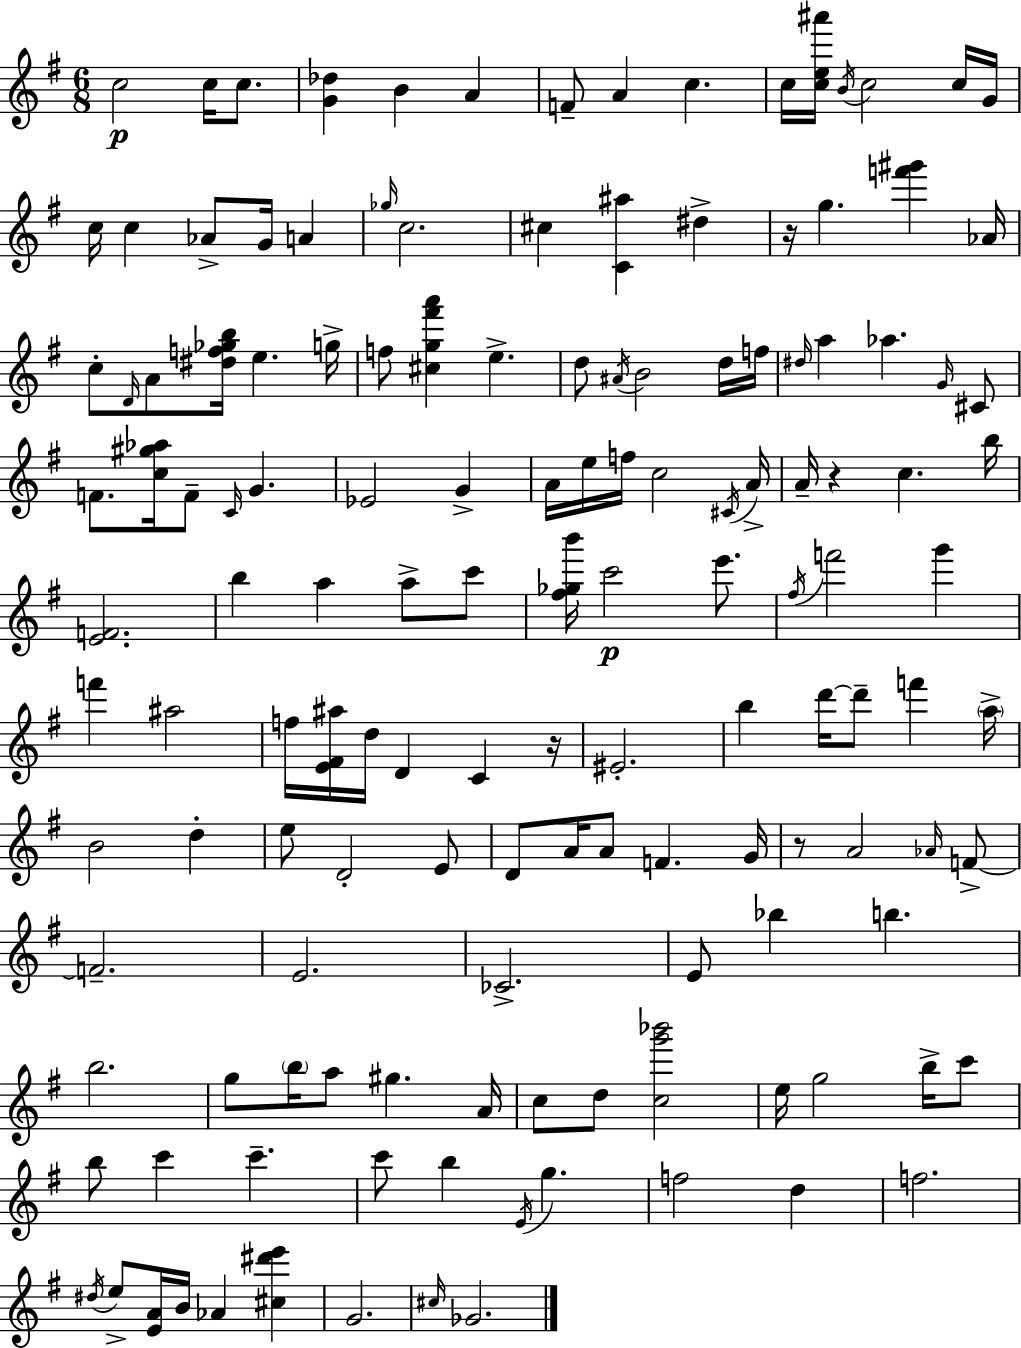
X:1
T:
M:6/8
L:1/8
K:Em
!p!c4 c/2 c3/2 | [G_d]2 B2 A2 | !tenuto!=F A2 c3 | c/2 [ce^a']/2 {/B/2} c4 c/2 G/2 |
c/2 c2 !accent!_A G/2 =A2 | {_g/2} c6 | ^c2 [=C^a]2 !accent!^d2 | z/2 g3 [=f'^g']2 _A/2 |
.c {D/2} A [^d=f_gb]/2 e3 !accent!=g/2 | =f [^cg^f'a']2 !accent!e3 | d {/^A/2} B4 d/2 =f/2 | {^d/2} a2 _a3 {G/2} ^C |
=F3/2 [c^g_a]/2 !tenuto!=F {C/2} =G3 | _E4 !accent!G2 | A/2 e/2 =f/2 c4 {/^C/2} !accent!A/2 | !tenuto!A/2 z2 c3 b/2 |
[E=F]6 | b2 a2 !accent!a c' | [f_gb']/2 !p!c'4 e'3/2 | {/f/2} =f'4 g'2 |
=f'2 ^a4 | =f/2 [E^F^a]/2 d/2 D2 C2 z/2 | .^E6 | b2 d'/2- !tenuto!d' =f'2 !accent!a/2 |
B4 .d2 | e .D4 E | D A/2 A =F3 G/2 | z A4 {_A/2} !accent!=F- |
!tenuto!=F6 | E6 | !accent!_C6 | E _b2 =b3 |
b6 | g b/2 a ^g3 A/2 | c d [cg'_b']4 | e/2 g4 !accent!b/2 c' |
b c'2 !tenuto!c'3 | c' b2 {/E/2} g3 | =f4 d2 | =f6 |
{/^d/2} !accent!e [EA]/2 B/2 _A2 [^c^d'e']2 | G6 | {^c/2} _G6 |]